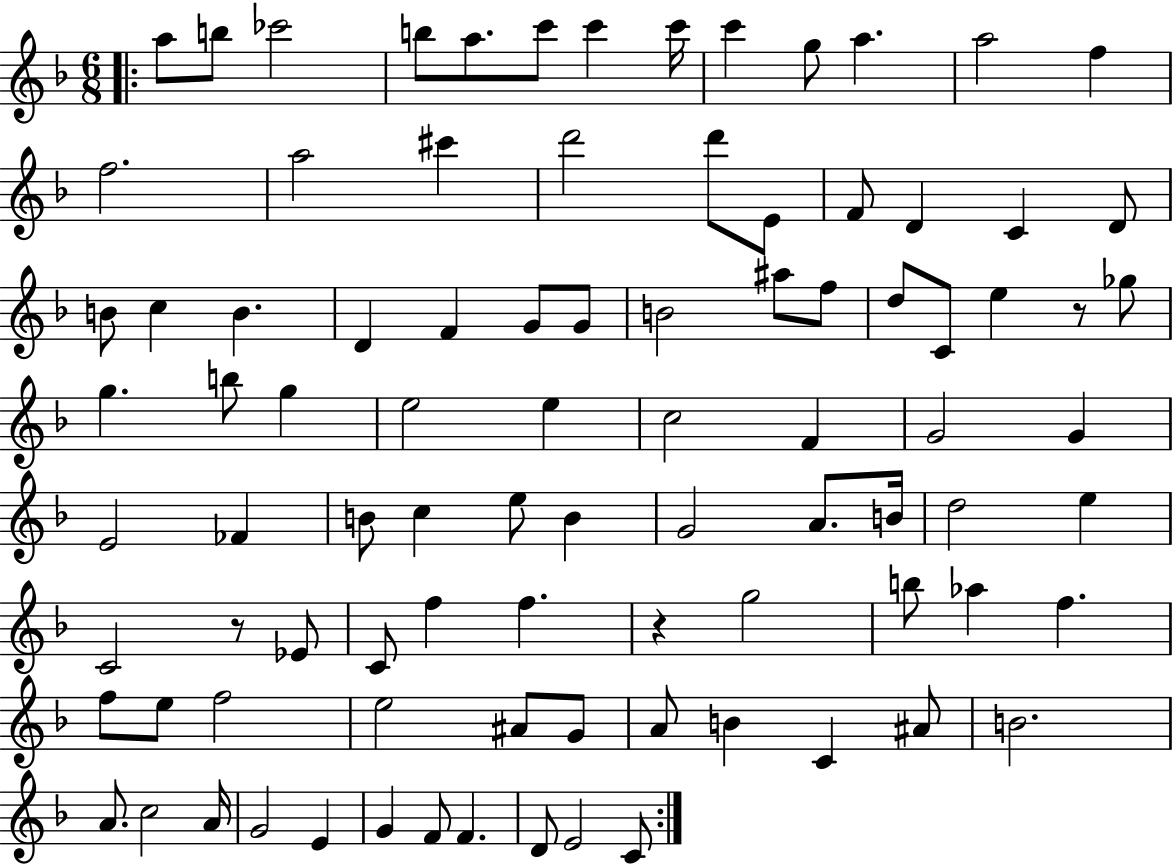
X:1
T:
M:6/8
L:1/8
K:F
|: a =b _c'4 | =b a3/2 c' c'2 c'/2 | c'2 g a3 | a4 f2 |
f6 | a4 ^c'2 | d'4 d' E | F D2 C2 D |
=B c2 =B3 | D2 F2 G G | =B4 ^a f | d C e2 z _g |
g3 =b g2 | e4 e2 | c4 F2 | G4 G2 |
E4 _F2 | =B c2 e =B2 | G4 A3/2 =B/2 | d4 e2 |
C4 z _E | C f2 f3 | z2 g4 | =b _a2 f3 |
f e f4 | e4 ^A G | A =B2 C2 ^A | =B6 |
A3/2 c4 A/2 | G4 E2 | G2 F F3 | D E4 C :|